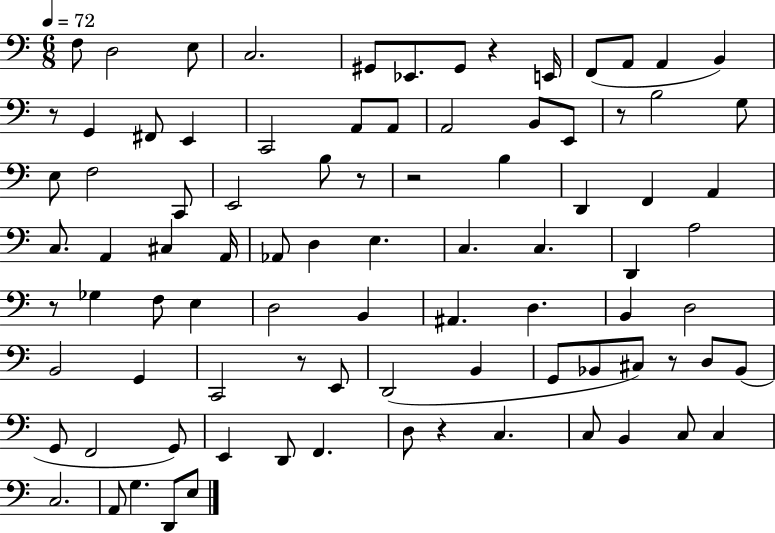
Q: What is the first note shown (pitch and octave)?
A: F3